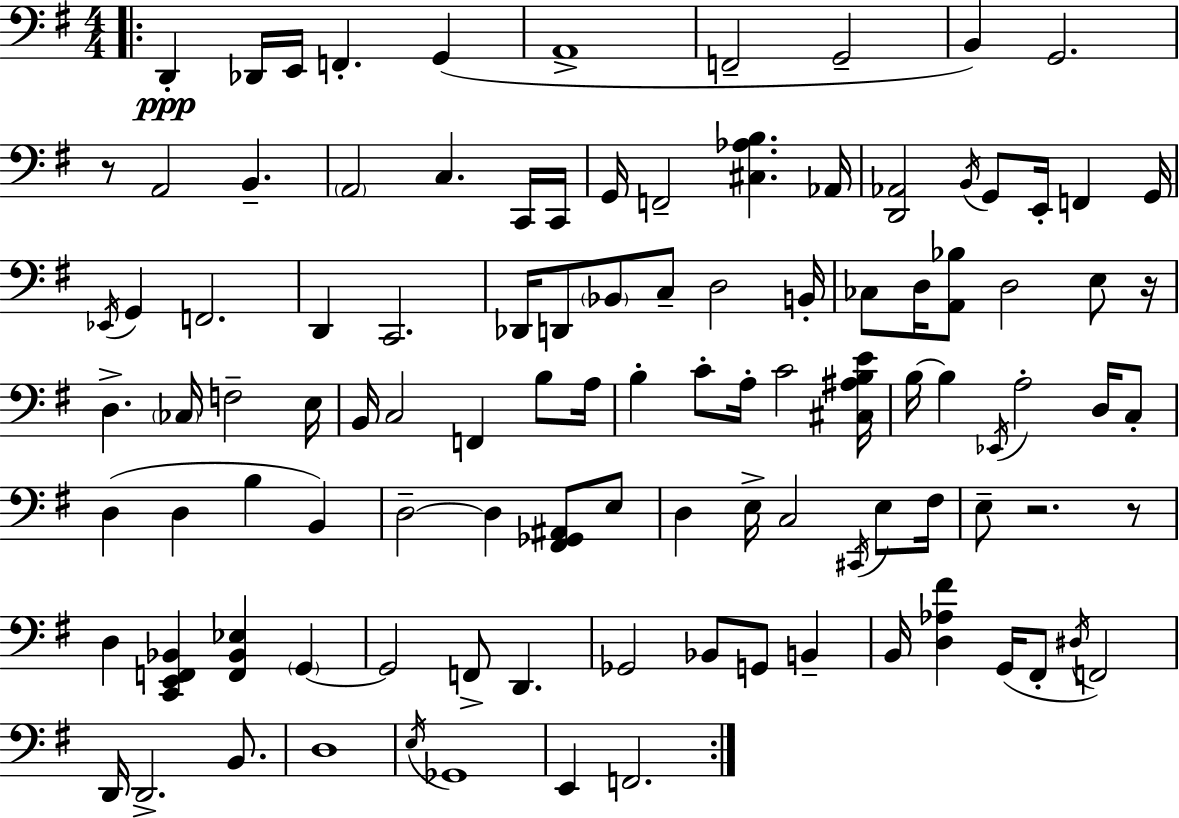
{
  \clef bass
  \numericTimeSignature
  \time 4/4
  \key e \minor
  \repeat volta 2 { \bar ".|:" d,4-.\ppp des,16 e,16 f,4.-. g,4( | a,1-> | f,2-- g,2-- | b,4) g,2. | \break r8 a,2 b,4.-- | \parenthesize a,2 c4. c,16 c,16 | g,16 f,2-- <cis aes b>4. aes,16 | <d, aes,>2 \acciaccatura { b,16 } g,8 e,16-. f,4 g,16 | \break \acciaccatura { ees,16 } g,4 f,2. | d,4 c,2. | des,16 d,8 \parenthesize bes,8 c8-- d2 b,16-. | ces8 d16 <a, bes>8 d2 e8 r16 | \break d4.-> \parenthesize ces16 f2-- e16 | b,16 c2 f,4 b8 a16 | b4-. c'8-. a16-. c'2 <cis ais b e'>16 | b16~ b4 \acciaccatura { ees,16 } a2-. d16 c8-. | \break d4( d4 b4 b,4) | d2--~ d4 <fis, ges, ais,>8 e8 | d4 e16-> c2 \acciaccatura { cis,16 } e8 fis16 | e8-- r2. r8 | \break d4 <c, e, f, bes,>4 <f, bes, ees>4 \parenthesize g,4~ | g,2 f,8-> d,4. | ges,2 bes,8 g,8 b,4-- | b,16 <d aes fis'>4 g,16( fis,8-. \acciaccatura { dis16 }) f,2 | \break d,16 d,2.-> b,8. | d1 | \acciaccatura { e16 } ges,1 | e,4 f,2. | \break }
}